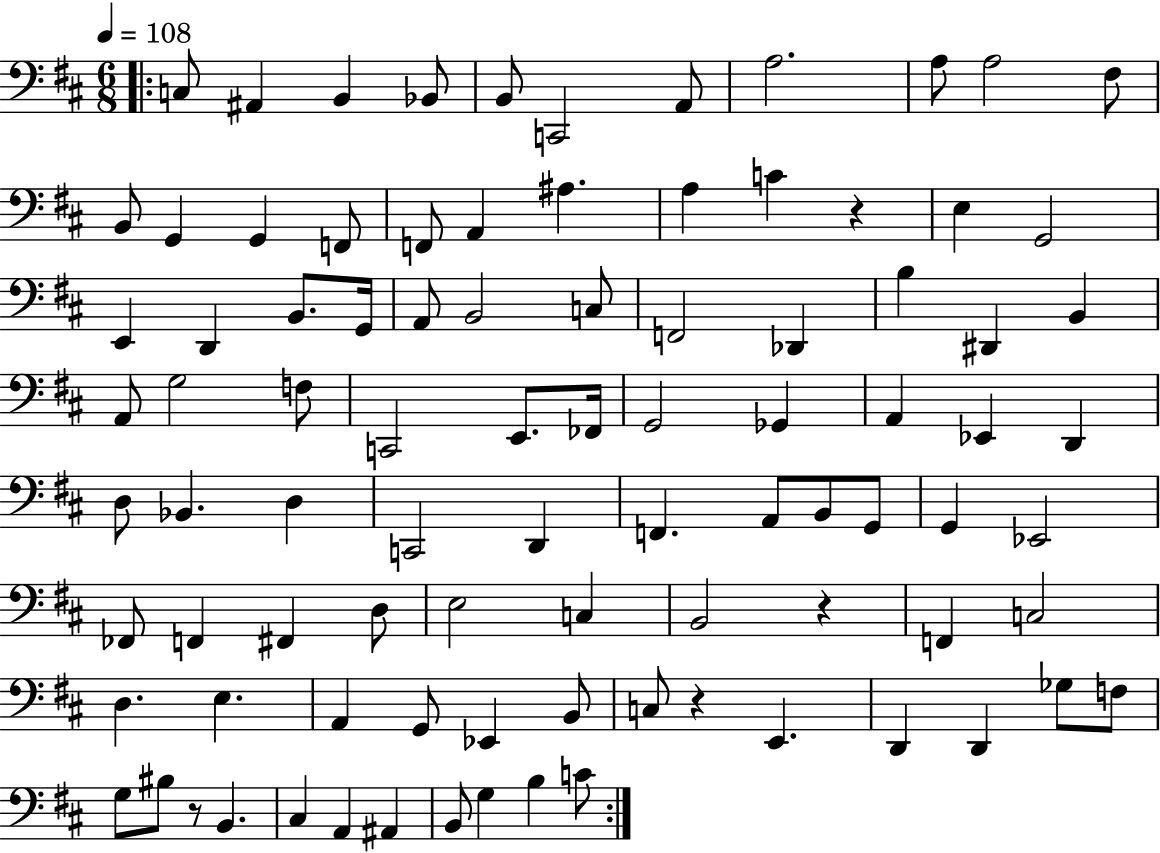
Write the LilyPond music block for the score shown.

{
  \clef bass
  \numericTimeSignature
  \time 6/8
  \key d \major
  \tempo 4 = 108
  \repeat volta 2 { \bar ".|:" c8 ais,4 b,4 bes,8 | b,8 c,2 a,8 | a2. | a8 a2 fis8 | \break b,8 g,4 g,4 f,8 | f,8 a,4 ais4. | a4 c'4 r4 | e4 g,2 | \break e,4 d,4 b,8. g,16 | a,8 b,2 c8 | f,2 des,4 | b4 dis,4 b,4 | \break a,8 g2 f8 | c,2 e,8. fes,16 | g,2 ges,4 | a,4 ees,4 d,4 | \break d8 bes,4. d4 | c,2 d,4 | f,4. a,8 b,8 g,8 | g,4 ees,2 | \break fes,8 f,4 fis,4 d8 | e2 c4 | b,2 r4 | f,4 c2 | \break d4. e4. | a,4 g,8 ees,4 b,8 | c8 r4 e,4. | d,4 d,4 ges8 f8 | \break g8 bis8 r8 b,4. | cis4 a,4 ais,4 | b,8 g4 b4 c'8 | }
}